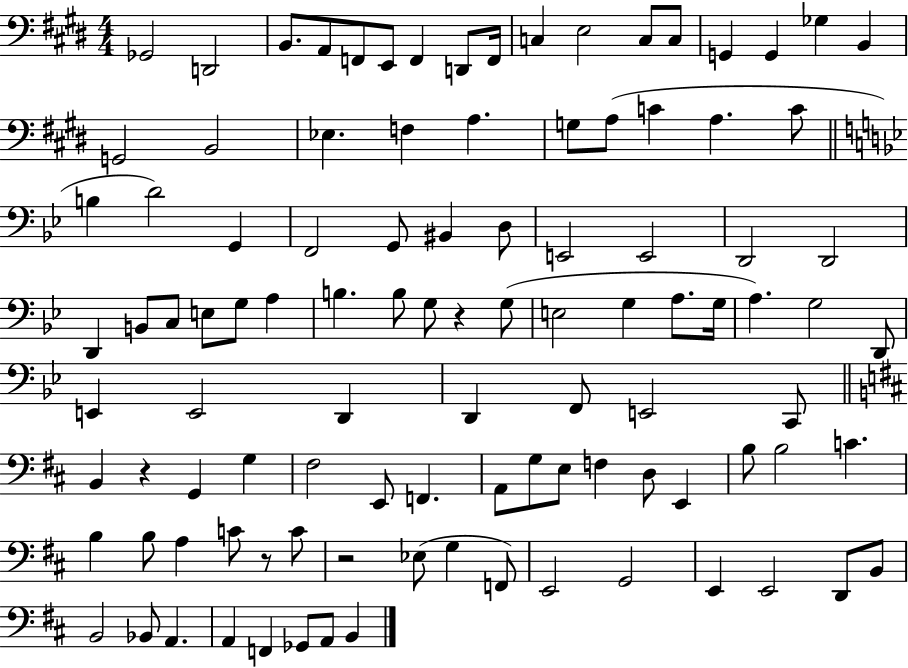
Gb2/h D2/h B2/e. A2/e F2/e E2/e F2/q D2/e F2/s C3/q E3/h C3/e C3/e G2/q G2/q Gb3/q B2/q G2/h B2/h Eb3/q. F3/q A3/q. G3/e A3/e C4/q A3/q. C4/e B3/q D4/h G2/q F2/h G2/e B#2/q D3/e E2/h E2/h D2/h D2/h D2/q B2/e C3/e E3/e G3/e A3/q B3/q. B3/e G3/e R/q G3/e E3/h G3/q A3/e. G3/s A3/q. G3/h D2/e E2/q E2/h D2/q D2/q F2/e E2/h C2/e B2/q R/q G2/q G3/q F#3/h E2/e F2/q. A2/e G3/e E3/e F3/q D3/e E2/q B3/e B3/h C4/q. B3/q B3/e A3/q C4/e R/e C4/e R/h Eb3/e G3/q F2/e E2/h G2/h E2/q E2/h D2/e B2/e B2/h Bb2/e A2/q. A2/q F2/q Gb2/e A2/e B2/q